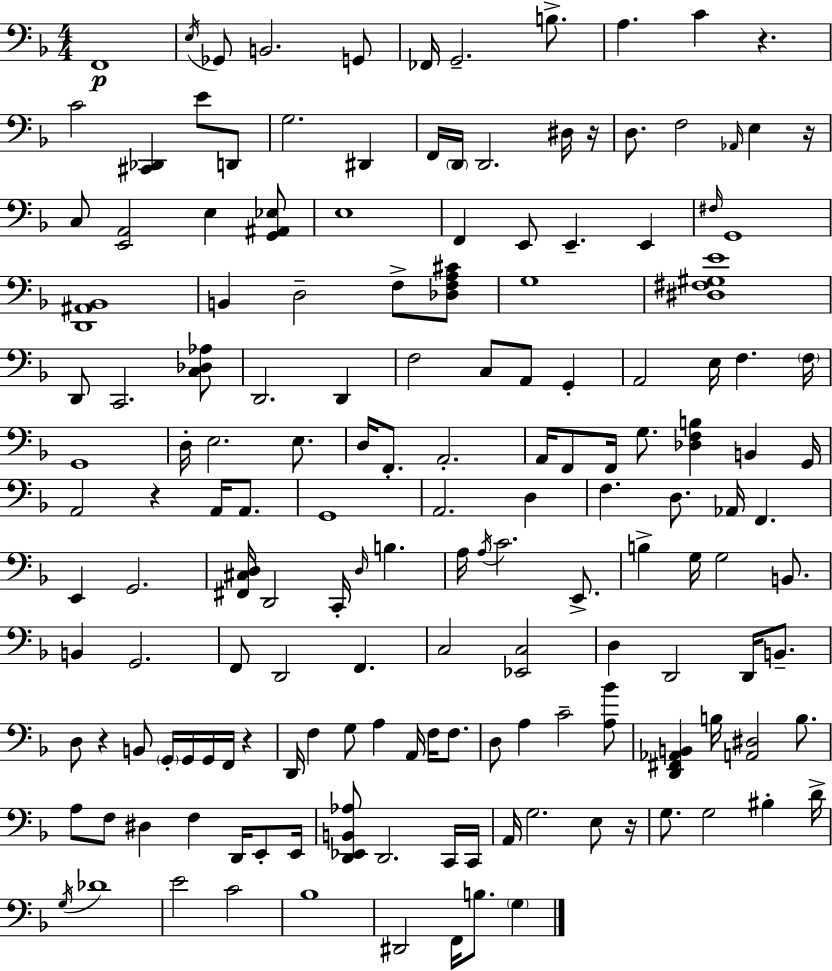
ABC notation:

X:1
T:
M:4/4
L:1/8
K:F clef=bass
!p!F,,8 | {/E,/2} _G,, =B,,6 =G,, | _F,,/2 !tenuto!G,,6 !accent!=B,3/2 | A,3 C2 z3 |
C4 [^C,,_D,,]2 E =D,, | G,6 ^D,,2 | F,,/2 D,,/2 D,,6 ^D,/2 z/2 | D,3/2 F,4 {_A,,/2} E,2 z/2 |
C, [E,,A,,]4 E,2 [G,,^A,,_E,] | E,8 | F,,2 E,, !tenuto!E,,3 E,,2 | {^F,/2} G,,8 |
[D,,^A,,B,,]8 | =B,,2 !tenuto!D,4 !accent!F, [_D,F,A,^C] | G,8 | [^D,^F,^G,E]8 |
D,, C,,6 [C,_D,_A,] | D,,6 D,,2 | F,4 C, A,, .G,,2 | A,,4 E,/2 F,3 F,/2 |
G,,8 | .D,/2 E,6 E,3/2 | D,/2 .F,,3/2 .A,,6 | A,,/2 F,, F,,/2 G,3/2 [_D,F,=B,]2 =B,,2 G,,/2 |
A,,4 z2 A,,/2 A,,3/2 | G,,8 | A,,6 D,2 | F,3 D,3/2 _A,,/2 F,,3 |
E,,2 G,,6 | [^F,,^C,D,]/2 D,,4 .=C,,/2 {D,/2} =B,3 | A,/2 {/A,/2} C6 !accent!E,,3/2 | !accent!=B,2 G,/2 G,4 =B,,3/2 |
=B,,2 G,,6 | F,, D,,4 F,,3 | C,4 [_E,,C,]4 | D,2 D,,4 D,,/2 !tenuto!=B,,3/2 |
D, z2 =B,, .G,,/2 G,,/2 G,,/2 F,,/2 z2 | D,,/2 F,2 G, A,2 A,,/2 F,/2 F,3/2 | D, A,2 !tenuto!C4 [A,B] | [D,,^F,,_A,,=B,,]2 =B,/2 [=A,,^D,]4 =B,3/2 |
A, F, ^D,2 F,2 =D,,/2 .E,, E,,/2 | [D,,_E,,=B,,_A,] D,,6 C,,/2 C,,/2 | A,,/2 G,6 E, z/2 | G,3/2 G,4 .^B,2 !accent!D/2 |
{/G,/2} _D8 | E4 C4 | B,8 | ^D,,4 F,,/2 =B,3/2 G,2 |]